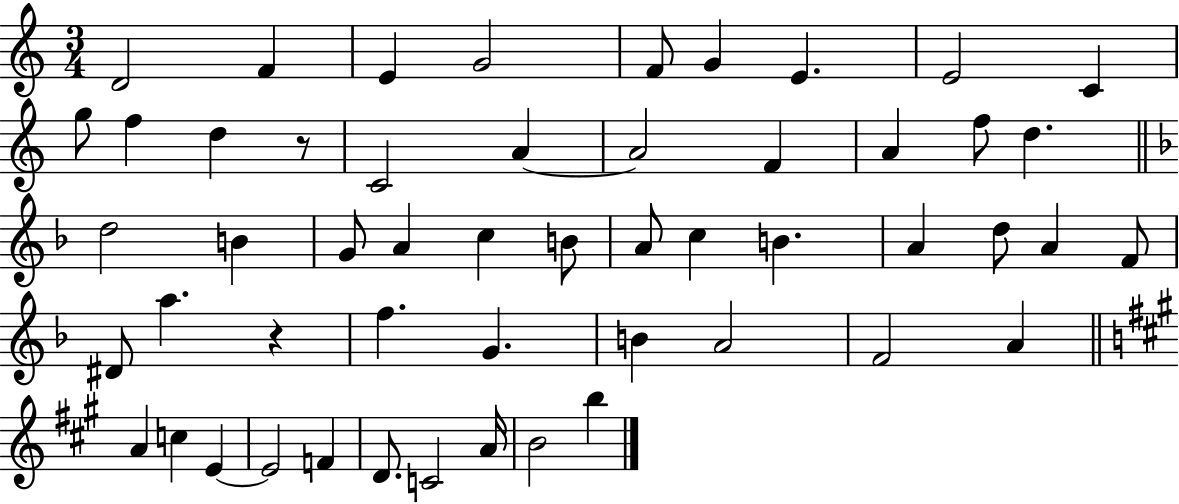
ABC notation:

X:1
T:
M:3/4
L:1/8
K:C
D4 F2 | E2 G4 | F G2 E3 | E4 C2 |
g f2 d2 z | C4 A2- | A4 F2 | A2 f d3 ||
K:Dm
d4 =B2 | G A2 c2 =B | A c2 =B3 | A2 d A2 F |
^D a3 z2 | f3 G3 | =B2 A4 | F4 A2 ||
K:A
A2 =c2 E2- | E4 =F2 | D3/2 =C4 A/2 | B4 b2 |]